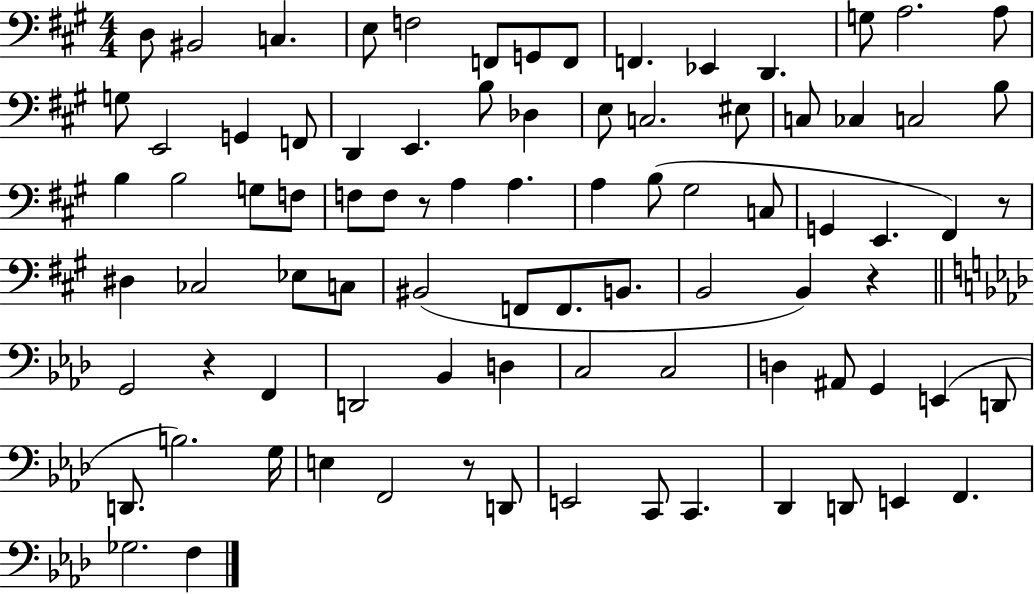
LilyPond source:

{
  \clef bass
  \numericTimeSignature
  \time 4/4
  \key a \major
  d8 bis,2 c4. | e8 f2 f,8 g,8 f,8 | f,4. ees,4 d,4. | g8 a2. a8 | \break g8 e,2 g,4 f,8 | d,4 e,4. b8 des4 | e8 c2. eis8 | c8 ces4 c2 b8 | \break b4 b2 g8 f8 | f8 f8 r8 a4 a4. | a4 b8( gis2 c8 | g,4 e,4. fis,4) r8 | \break dis4 ces2 ees8 c8 | bis,2( f,8 f,8. b,8. | b,2 b,4) r4 | \bar "||" \break \key aes \major g,2 r4 f,4 | d,2 bes,4 d4 | c2 c2 | d4 ais,8 g,4 e,4( d,8 | \break d,8. b2.) g16 | e4 f,2 r8 d,8 | e,2 c,8 c,4. | des,4 d,8 e,4 f,4. | \break ges2. f4 | \bar "|."
}